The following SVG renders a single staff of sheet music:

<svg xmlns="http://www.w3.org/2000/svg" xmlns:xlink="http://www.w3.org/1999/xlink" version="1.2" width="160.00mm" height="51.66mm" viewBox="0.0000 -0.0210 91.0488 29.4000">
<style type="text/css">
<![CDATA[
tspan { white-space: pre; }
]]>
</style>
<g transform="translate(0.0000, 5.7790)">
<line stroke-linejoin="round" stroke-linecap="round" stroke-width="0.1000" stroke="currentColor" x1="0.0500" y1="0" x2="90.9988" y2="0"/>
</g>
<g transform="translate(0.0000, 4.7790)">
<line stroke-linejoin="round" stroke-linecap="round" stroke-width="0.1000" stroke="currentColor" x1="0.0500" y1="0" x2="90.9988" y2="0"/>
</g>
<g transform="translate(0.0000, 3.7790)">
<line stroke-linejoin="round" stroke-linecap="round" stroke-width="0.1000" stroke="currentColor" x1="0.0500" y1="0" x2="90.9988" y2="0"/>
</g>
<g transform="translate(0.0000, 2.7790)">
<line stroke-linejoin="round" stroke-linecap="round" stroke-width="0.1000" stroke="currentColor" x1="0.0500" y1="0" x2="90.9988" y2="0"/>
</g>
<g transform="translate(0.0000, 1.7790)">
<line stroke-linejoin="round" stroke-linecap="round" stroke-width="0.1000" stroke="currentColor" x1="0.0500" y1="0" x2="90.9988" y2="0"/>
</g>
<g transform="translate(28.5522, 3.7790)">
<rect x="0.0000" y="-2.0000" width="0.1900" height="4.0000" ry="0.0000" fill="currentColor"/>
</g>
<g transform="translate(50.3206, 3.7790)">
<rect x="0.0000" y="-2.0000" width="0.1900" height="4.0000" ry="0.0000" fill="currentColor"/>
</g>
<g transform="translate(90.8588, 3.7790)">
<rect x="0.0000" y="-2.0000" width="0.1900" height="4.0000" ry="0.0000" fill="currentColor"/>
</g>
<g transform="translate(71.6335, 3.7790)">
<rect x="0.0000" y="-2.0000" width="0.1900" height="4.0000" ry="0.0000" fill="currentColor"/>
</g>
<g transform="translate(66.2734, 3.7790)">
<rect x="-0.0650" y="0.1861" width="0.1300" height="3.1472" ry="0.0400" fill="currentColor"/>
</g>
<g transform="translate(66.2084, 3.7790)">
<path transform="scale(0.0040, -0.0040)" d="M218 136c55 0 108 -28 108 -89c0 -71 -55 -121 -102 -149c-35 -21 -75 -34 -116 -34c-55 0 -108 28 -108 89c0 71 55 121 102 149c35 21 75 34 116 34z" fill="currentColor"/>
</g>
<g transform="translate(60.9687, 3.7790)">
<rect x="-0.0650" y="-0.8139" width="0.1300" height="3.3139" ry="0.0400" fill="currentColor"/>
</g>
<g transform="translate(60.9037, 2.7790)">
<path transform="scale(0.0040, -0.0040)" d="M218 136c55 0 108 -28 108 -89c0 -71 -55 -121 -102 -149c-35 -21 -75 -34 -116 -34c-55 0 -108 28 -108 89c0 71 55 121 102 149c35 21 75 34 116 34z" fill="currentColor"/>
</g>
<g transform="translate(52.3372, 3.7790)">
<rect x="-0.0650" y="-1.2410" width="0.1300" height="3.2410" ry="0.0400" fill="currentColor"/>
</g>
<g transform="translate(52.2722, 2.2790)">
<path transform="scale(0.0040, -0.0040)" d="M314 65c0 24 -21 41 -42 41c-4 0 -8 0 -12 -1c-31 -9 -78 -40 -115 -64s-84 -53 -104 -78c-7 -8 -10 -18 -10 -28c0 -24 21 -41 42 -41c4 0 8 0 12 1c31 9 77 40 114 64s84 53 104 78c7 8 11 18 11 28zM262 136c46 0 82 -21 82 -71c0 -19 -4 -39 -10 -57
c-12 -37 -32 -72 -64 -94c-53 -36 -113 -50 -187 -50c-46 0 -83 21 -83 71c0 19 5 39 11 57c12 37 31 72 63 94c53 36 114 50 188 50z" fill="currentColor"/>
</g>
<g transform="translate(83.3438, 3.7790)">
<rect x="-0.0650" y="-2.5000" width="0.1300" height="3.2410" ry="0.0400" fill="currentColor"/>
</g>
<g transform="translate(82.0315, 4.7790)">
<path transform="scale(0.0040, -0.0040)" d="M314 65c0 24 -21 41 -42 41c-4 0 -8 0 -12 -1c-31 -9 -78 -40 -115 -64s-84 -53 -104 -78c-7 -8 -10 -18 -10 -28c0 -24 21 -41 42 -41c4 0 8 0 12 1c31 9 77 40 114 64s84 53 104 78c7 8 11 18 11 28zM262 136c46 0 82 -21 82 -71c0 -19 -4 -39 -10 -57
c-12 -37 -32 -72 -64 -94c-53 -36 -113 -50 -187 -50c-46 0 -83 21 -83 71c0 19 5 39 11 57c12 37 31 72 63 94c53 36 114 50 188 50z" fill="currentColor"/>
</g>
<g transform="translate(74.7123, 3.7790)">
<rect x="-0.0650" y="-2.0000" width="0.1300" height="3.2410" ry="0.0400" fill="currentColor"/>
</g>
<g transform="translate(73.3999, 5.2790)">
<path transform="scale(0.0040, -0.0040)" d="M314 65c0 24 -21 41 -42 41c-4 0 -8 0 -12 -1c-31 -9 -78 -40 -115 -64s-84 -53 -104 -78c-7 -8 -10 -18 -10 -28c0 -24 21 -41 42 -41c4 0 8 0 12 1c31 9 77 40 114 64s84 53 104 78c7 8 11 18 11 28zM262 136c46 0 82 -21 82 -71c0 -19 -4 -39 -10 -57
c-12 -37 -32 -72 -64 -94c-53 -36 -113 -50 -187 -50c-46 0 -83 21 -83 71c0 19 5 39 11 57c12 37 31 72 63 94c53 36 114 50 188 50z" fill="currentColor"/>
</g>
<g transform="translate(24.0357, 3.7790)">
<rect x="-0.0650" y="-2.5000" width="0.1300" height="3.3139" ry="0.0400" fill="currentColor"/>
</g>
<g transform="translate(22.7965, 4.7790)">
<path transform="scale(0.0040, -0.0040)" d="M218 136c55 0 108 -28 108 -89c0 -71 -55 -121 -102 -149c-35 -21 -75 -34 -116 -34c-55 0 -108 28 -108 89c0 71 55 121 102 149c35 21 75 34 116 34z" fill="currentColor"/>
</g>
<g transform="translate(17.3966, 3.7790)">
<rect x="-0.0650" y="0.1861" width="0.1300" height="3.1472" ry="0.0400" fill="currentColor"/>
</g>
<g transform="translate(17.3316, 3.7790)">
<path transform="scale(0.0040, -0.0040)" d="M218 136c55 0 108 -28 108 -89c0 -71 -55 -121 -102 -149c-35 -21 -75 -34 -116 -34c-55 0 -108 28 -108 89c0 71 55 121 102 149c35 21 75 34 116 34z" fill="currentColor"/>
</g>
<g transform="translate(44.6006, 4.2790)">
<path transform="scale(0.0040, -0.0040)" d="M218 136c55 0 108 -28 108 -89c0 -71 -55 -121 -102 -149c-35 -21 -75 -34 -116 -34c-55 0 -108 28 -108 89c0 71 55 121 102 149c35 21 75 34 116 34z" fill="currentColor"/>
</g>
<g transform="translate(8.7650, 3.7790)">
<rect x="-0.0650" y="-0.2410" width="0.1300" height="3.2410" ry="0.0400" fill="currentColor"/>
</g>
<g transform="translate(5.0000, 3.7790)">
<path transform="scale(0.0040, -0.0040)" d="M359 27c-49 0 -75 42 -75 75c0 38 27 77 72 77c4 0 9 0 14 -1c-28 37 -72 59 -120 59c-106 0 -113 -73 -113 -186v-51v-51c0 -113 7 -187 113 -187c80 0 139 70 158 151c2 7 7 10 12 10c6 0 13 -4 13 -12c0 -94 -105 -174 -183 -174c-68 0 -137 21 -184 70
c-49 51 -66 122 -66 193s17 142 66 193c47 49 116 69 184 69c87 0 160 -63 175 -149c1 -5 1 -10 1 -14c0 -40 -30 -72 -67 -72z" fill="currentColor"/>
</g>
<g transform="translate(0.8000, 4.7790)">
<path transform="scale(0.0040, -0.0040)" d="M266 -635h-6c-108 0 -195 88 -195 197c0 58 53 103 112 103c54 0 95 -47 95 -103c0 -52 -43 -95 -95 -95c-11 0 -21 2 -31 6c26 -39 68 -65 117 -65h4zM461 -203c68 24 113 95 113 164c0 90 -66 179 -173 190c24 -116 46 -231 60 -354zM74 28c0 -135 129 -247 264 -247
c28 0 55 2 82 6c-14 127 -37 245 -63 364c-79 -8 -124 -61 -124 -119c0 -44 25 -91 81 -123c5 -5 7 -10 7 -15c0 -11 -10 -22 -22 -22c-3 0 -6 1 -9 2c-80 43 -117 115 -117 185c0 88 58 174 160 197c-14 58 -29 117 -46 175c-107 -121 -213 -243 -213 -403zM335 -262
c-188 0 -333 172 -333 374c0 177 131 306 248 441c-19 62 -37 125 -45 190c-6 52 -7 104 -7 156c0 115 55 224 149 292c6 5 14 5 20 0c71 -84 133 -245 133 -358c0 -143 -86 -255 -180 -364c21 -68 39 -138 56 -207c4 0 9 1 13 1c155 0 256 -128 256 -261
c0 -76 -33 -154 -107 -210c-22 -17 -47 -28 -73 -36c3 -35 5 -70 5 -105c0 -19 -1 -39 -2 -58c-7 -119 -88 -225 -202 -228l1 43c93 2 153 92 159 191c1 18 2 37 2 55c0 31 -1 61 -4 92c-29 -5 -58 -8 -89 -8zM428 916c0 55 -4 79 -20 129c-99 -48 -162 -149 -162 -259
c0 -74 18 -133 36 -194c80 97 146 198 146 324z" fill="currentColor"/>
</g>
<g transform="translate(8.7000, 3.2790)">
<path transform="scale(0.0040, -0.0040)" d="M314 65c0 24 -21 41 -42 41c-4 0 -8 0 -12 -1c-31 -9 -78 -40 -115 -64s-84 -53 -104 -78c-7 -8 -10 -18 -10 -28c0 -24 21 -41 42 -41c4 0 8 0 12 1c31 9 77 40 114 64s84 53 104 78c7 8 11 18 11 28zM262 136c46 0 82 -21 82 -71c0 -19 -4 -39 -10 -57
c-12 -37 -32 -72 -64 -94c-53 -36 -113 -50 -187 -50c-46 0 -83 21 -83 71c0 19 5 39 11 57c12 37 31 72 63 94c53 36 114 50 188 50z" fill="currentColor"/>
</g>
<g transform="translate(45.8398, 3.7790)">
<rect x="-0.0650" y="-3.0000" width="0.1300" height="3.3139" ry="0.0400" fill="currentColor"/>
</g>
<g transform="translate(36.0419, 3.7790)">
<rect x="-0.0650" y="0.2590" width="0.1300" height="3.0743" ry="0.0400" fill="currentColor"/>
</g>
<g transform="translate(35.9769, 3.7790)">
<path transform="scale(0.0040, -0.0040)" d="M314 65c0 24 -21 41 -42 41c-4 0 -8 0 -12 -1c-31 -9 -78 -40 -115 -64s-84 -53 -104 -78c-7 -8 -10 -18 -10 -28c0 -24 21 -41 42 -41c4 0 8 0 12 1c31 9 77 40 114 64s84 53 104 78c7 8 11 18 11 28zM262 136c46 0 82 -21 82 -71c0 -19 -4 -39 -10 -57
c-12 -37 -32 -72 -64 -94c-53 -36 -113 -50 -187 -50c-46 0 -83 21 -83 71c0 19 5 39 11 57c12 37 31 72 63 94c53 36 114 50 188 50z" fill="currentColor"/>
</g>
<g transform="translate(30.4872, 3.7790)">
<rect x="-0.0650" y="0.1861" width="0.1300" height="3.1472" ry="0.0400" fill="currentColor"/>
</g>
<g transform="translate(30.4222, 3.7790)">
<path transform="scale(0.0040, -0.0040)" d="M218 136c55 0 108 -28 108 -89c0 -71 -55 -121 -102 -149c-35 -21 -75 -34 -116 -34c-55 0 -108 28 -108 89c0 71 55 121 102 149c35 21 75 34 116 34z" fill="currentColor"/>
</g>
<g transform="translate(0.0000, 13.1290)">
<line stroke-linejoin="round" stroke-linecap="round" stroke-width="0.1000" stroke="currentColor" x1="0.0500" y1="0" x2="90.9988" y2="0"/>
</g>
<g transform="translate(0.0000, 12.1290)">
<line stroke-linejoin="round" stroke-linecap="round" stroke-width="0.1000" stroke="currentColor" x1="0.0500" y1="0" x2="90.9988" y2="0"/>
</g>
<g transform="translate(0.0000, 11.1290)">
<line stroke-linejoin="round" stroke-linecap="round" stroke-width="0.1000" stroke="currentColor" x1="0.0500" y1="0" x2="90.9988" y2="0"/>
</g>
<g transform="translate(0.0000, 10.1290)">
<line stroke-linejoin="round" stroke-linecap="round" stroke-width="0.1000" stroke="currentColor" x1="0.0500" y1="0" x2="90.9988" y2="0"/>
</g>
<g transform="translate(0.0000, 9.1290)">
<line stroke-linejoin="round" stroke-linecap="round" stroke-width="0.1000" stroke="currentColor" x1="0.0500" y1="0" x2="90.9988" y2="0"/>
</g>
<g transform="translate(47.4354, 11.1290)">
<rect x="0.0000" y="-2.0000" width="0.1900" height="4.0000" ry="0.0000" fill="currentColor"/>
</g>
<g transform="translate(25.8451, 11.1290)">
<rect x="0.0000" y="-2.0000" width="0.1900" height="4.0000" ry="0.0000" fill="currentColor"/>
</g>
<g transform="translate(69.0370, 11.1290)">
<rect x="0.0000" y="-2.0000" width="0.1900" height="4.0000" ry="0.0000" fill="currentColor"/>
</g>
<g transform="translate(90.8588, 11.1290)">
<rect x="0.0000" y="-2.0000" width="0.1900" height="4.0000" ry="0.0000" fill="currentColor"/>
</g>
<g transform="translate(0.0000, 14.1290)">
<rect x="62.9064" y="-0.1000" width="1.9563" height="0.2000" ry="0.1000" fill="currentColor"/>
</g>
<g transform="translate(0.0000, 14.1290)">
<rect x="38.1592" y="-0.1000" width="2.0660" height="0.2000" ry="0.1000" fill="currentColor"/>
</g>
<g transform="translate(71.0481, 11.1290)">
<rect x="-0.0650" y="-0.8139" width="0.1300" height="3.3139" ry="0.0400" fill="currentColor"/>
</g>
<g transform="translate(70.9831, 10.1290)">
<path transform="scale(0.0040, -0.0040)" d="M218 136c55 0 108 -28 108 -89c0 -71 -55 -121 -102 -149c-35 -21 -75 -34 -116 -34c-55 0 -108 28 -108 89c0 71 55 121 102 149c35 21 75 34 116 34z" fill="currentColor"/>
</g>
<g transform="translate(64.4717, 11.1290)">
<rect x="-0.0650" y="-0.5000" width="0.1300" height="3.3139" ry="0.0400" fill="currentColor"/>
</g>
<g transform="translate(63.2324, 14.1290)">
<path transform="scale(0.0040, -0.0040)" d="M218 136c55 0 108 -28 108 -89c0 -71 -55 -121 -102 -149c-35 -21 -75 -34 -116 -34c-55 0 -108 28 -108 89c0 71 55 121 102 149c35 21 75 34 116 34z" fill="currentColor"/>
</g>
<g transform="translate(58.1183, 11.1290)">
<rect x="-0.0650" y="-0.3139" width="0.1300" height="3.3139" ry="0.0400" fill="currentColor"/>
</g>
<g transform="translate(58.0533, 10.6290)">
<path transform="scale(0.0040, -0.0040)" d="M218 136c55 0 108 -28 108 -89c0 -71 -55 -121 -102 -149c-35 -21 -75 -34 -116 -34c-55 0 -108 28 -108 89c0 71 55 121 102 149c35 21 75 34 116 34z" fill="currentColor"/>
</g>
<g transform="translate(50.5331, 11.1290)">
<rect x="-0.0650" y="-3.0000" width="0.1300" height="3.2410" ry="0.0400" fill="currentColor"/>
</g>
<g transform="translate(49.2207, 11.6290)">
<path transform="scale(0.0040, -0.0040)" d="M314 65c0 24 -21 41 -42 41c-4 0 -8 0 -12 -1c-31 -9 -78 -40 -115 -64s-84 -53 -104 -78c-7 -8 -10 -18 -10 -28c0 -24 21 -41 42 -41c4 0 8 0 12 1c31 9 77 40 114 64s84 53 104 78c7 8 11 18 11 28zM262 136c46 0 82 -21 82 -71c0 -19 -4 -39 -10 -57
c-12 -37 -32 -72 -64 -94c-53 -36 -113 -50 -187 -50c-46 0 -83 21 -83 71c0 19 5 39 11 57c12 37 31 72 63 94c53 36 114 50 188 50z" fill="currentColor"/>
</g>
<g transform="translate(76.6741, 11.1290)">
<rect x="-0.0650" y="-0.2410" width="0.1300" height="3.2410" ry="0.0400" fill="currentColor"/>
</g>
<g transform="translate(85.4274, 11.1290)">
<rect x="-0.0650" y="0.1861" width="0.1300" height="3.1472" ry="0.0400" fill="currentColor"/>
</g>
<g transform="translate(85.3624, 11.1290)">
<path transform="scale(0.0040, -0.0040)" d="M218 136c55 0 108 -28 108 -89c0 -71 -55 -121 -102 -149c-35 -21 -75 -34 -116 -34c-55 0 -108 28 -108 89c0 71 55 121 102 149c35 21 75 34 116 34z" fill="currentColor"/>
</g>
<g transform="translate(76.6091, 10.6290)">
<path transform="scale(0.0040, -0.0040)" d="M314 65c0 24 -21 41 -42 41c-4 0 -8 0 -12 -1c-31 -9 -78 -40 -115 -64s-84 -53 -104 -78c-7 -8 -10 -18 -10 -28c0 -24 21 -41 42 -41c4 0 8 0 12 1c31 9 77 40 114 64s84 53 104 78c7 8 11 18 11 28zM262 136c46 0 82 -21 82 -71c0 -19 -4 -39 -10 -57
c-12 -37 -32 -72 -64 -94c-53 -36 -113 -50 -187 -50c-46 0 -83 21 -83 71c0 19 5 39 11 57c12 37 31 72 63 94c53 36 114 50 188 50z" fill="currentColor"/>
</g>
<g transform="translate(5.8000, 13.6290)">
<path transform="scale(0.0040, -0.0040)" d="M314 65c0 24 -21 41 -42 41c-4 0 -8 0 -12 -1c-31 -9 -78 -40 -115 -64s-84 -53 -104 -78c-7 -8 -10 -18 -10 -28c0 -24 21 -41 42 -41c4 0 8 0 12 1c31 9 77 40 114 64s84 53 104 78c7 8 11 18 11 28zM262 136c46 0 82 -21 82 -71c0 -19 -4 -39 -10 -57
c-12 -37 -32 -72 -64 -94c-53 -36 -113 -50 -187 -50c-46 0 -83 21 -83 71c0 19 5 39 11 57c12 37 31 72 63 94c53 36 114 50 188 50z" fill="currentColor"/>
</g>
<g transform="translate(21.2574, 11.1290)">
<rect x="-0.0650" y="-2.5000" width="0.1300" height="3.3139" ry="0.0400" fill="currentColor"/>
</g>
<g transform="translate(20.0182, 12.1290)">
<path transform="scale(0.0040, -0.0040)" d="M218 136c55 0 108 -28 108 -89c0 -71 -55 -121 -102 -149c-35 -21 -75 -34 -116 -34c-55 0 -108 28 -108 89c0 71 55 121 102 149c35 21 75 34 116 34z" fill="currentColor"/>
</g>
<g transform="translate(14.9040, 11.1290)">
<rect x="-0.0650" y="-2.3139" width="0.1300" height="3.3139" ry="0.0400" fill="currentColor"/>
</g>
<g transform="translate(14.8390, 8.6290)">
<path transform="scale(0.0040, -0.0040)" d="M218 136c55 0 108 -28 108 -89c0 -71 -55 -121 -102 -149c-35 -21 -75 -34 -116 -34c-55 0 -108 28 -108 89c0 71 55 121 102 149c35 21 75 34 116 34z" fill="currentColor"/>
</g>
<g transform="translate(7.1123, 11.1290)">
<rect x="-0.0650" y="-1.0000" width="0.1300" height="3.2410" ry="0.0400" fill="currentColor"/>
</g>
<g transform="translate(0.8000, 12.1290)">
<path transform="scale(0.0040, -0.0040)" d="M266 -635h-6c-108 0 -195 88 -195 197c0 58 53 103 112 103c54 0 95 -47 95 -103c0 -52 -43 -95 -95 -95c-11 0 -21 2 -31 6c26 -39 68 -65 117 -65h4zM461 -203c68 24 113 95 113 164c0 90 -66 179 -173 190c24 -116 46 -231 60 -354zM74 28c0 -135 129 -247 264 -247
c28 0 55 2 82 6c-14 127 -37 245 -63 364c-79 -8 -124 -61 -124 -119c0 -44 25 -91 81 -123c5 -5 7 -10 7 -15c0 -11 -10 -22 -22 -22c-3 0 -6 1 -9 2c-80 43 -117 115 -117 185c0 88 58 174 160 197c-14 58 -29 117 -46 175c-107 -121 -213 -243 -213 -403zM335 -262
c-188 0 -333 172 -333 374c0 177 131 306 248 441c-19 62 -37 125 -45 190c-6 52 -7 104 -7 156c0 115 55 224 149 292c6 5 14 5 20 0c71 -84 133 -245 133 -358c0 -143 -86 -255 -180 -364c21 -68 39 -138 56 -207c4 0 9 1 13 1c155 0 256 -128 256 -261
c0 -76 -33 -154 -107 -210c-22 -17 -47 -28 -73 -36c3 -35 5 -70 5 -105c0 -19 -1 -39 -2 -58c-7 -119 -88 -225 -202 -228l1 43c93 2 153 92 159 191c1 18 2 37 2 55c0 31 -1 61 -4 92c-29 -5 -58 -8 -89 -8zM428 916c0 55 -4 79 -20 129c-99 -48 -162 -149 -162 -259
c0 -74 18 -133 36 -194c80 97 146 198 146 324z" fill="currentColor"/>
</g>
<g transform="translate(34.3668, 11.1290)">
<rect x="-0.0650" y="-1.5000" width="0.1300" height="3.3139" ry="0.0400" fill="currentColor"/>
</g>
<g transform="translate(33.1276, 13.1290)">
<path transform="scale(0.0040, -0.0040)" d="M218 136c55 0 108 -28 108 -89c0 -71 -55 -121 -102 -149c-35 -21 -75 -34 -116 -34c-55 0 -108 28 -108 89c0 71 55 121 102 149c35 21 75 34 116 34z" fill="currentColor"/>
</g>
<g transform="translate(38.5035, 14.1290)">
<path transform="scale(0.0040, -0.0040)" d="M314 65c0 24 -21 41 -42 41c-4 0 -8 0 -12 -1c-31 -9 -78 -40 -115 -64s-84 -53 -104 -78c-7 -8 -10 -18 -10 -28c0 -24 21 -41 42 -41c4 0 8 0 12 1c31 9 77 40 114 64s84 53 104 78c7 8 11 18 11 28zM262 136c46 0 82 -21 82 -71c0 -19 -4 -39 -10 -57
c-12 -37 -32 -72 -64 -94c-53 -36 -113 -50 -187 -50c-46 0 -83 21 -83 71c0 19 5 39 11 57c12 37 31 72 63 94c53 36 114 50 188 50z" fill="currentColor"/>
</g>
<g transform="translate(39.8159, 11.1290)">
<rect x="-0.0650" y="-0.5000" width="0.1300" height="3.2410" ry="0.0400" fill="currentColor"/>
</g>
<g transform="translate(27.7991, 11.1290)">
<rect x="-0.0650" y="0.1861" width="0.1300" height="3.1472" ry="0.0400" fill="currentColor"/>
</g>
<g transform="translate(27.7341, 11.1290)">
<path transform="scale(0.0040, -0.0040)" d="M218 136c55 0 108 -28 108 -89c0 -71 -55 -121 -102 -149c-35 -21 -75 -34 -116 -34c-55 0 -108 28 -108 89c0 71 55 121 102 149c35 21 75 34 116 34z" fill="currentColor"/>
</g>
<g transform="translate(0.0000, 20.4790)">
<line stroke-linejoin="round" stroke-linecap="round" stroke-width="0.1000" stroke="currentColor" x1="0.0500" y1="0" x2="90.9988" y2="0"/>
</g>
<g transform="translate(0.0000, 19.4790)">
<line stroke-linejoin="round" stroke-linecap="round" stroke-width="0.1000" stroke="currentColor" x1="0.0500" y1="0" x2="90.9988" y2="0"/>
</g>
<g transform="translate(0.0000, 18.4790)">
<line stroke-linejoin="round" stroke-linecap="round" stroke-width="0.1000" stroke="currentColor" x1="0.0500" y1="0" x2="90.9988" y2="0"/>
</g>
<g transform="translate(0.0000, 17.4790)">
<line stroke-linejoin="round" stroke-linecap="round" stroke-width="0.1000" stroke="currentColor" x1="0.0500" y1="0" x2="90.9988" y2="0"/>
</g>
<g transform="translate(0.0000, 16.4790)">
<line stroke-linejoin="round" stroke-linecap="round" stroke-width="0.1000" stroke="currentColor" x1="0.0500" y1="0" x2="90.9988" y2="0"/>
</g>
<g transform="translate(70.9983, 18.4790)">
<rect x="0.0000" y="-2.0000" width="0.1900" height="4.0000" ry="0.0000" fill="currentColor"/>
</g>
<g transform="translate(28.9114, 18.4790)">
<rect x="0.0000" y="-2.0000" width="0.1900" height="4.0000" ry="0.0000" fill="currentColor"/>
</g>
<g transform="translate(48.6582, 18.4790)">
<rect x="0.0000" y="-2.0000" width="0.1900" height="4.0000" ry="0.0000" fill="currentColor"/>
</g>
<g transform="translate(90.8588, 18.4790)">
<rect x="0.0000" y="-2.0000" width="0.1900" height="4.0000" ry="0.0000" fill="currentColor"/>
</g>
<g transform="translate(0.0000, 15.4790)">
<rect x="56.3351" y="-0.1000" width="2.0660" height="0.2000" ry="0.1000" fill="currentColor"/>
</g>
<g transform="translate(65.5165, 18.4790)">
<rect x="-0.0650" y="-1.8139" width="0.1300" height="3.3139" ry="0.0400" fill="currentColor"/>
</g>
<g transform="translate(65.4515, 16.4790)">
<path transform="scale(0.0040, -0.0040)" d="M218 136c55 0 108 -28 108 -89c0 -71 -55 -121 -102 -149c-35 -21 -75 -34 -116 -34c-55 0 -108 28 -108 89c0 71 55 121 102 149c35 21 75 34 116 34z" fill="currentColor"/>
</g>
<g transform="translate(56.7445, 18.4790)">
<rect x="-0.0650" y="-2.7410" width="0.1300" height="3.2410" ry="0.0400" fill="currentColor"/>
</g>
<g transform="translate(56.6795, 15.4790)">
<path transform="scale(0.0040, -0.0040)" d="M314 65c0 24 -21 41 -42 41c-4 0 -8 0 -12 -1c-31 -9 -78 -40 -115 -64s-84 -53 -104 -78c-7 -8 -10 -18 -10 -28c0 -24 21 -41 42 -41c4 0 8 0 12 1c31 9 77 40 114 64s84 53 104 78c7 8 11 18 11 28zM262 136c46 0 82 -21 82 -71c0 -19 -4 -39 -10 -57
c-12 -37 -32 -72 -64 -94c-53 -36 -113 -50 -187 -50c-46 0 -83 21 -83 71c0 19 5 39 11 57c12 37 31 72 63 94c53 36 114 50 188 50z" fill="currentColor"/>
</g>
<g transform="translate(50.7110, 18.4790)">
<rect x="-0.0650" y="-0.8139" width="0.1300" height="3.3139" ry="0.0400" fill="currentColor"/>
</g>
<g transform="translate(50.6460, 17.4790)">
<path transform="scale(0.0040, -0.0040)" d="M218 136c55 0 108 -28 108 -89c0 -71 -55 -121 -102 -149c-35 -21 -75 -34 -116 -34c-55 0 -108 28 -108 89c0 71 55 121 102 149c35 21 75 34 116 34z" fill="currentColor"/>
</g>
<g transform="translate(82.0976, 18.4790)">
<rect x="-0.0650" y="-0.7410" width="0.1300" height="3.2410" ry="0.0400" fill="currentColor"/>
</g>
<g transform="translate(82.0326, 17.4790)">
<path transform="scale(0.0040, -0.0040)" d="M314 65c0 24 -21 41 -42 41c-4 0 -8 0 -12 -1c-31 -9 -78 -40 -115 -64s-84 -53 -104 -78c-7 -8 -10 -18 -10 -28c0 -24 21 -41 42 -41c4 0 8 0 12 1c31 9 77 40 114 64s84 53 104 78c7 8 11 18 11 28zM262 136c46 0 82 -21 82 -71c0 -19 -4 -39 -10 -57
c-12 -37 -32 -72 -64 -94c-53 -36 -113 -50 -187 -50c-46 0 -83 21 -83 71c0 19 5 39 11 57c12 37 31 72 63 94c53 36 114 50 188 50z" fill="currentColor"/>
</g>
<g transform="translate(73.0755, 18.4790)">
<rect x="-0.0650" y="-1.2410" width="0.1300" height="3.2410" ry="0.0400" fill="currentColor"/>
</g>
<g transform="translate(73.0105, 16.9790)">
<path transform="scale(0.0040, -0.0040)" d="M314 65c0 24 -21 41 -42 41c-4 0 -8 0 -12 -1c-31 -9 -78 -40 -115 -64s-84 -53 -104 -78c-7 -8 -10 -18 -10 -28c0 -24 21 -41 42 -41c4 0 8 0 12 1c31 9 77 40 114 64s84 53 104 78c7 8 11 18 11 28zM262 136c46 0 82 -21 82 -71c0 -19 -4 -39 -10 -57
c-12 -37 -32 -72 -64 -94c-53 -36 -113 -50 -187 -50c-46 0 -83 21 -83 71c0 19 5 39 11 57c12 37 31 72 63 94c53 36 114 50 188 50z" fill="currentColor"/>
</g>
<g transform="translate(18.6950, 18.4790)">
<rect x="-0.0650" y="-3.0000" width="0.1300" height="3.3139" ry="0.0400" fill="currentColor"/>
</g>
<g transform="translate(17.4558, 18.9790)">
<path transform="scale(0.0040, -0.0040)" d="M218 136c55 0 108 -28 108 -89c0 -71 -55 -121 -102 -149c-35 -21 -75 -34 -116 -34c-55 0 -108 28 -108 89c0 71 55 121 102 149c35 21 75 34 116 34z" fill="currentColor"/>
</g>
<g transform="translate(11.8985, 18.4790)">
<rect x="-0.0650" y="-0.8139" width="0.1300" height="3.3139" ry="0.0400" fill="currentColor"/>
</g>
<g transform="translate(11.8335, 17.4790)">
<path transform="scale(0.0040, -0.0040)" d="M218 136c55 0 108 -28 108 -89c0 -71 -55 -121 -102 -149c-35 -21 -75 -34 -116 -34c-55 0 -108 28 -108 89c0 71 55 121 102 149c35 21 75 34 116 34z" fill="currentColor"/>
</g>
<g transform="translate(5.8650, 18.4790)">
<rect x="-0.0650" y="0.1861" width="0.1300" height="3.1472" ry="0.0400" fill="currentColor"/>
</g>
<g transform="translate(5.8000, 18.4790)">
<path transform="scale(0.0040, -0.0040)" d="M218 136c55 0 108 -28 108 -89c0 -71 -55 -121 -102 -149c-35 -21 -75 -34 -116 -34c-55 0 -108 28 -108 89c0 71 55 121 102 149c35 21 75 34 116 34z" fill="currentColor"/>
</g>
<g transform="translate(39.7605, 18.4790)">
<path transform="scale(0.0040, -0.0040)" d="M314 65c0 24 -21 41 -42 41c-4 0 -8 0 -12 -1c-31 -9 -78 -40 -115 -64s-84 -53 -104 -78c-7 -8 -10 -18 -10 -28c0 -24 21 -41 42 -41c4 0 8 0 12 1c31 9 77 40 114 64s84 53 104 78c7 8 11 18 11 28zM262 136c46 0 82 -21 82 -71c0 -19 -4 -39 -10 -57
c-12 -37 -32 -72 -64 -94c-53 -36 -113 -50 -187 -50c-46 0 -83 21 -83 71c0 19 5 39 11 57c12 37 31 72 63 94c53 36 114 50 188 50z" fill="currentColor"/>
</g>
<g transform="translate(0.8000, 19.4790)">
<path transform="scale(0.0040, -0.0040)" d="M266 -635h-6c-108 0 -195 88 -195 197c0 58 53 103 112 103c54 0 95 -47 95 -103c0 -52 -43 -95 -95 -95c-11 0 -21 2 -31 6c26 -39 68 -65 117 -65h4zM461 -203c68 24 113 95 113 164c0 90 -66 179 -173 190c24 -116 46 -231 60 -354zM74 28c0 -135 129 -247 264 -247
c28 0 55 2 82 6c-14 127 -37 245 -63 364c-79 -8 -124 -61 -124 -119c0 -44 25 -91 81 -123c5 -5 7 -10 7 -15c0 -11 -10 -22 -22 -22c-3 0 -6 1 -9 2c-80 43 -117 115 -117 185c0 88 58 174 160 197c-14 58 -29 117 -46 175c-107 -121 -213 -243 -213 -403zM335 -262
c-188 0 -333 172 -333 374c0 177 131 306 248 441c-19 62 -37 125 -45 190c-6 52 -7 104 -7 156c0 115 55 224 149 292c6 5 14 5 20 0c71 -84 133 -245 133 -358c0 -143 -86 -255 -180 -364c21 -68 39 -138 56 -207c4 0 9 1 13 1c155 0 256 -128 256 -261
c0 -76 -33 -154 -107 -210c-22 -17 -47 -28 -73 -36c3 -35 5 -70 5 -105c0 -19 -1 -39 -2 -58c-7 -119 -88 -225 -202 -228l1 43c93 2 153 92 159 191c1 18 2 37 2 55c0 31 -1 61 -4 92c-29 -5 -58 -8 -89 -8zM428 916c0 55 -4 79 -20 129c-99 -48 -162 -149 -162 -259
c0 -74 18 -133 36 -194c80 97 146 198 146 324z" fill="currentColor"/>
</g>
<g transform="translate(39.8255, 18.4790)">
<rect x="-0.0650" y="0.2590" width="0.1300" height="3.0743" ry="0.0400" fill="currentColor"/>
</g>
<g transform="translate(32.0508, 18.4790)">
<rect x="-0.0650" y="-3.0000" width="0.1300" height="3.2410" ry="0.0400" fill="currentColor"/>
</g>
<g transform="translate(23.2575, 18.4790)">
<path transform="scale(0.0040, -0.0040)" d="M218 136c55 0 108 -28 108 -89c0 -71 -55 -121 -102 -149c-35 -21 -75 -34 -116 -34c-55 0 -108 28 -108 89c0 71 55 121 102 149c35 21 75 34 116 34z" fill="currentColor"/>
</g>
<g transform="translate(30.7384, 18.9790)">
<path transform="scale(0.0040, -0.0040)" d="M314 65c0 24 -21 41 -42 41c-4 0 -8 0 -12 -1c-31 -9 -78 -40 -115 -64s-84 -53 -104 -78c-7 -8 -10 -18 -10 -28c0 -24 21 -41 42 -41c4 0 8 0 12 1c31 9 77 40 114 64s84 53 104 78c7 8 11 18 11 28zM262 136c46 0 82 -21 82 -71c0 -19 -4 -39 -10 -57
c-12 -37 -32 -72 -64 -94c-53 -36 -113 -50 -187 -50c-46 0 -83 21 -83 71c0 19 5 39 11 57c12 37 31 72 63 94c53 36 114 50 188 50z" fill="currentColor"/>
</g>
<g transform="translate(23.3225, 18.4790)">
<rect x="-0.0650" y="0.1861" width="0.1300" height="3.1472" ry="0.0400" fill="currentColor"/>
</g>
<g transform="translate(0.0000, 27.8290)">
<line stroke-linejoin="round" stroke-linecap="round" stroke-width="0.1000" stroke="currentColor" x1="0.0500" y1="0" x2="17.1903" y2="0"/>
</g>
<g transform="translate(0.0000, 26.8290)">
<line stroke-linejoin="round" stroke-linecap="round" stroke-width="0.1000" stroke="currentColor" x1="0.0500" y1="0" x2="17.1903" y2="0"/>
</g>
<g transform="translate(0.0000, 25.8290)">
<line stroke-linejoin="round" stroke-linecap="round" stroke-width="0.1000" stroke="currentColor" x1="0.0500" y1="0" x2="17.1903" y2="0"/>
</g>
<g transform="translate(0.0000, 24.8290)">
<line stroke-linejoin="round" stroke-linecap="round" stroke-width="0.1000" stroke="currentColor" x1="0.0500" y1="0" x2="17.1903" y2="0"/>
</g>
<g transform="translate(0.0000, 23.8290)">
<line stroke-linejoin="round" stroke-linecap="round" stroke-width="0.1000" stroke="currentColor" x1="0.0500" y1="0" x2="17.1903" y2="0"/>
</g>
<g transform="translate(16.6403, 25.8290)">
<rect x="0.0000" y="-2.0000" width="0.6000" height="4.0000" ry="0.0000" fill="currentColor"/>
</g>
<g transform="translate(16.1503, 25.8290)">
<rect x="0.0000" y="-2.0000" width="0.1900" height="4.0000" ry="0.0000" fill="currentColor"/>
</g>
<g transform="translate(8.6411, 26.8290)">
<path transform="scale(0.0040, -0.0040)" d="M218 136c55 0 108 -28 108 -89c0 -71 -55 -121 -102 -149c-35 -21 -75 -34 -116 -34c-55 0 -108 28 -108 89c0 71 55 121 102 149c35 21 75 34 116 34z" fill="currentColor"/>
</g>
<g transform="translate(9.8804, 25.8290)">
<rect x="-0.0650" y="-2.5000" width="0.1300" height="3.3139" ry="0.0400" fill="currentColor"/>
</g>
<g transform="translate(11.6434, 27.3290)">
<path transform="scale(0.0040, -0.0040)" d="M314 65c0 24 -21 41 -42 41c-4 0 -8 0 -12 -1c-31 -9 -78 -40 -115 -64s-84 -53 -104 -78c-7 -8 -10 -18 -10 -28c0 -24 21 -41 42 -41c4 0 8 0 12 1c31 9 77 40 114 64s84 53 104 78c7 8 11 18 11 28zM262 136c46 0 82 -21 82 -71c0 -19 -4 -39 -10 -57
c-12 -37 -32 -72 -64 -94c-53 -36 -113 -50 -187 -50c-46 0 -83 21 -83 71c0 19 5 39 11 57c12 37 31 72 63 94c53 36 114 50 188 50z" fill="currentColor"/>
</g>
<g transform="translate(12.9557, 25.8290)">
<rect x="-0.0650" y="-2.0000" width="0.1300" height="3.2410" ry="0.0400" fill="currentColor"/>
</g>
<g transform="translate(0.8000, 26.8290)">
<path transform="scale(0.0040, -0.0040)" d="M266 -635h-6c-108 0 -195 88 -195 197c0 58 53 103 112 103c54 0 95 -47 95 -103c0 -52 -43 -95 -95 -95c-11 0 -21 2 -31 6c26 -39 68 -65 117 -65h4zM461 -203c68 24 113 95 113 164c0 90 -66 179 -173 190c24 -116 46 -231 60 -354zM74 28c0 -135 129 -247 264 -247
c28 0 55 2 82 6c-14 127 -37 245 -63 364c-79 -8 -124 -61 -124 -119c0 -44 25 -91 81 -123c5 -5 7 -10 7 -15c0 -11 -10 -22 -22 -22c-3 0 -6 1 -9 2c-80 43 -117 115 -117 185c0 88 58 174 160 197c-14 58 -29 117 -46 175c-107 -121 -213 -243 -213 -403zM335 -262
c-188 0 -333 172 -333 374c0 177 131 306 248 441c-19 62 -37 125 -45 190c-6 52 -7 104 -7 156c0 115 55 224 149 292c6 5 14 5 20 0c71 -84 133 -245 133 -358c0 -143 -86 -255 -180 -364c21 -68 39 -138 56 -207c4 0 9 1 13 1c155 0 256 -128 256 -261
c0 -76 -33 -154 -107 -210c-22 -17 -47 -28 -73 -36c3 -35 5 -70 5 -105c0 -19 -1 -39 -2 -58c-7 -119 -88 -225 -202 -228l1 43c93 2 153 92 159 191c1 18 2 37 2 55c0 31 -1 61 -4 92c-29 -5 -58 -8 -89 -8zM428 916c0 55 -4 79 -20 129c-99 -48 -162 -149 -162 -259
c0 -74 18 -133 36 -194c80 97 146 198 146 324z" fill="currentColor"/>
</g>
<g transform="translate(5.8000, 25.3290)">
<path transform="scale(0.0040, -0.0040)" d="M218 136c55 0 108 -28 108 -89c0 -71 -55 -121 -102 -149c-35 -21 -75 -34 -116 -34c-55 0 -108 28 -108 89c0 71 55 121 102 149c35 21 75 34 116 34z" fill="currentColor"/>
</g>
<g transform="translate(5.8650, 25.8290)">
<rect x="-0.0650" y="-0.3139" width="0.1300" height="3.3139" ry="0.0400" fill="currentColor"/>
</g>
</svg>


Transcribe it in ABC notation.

X:1
T:
M:C
L:1/8
K:C
c4 B2 G2 | B2 B4 A2 | e4 d2 B2 | F4 G4 |
D4 g2 G2 | B2 E2 C4 | A4 c2 C2 | d2 c4 B2 |
B2 d2 A2 B2 | A4 B4 | d2 a4 f2 | e4 d4 |
c2 G2 F4 |]